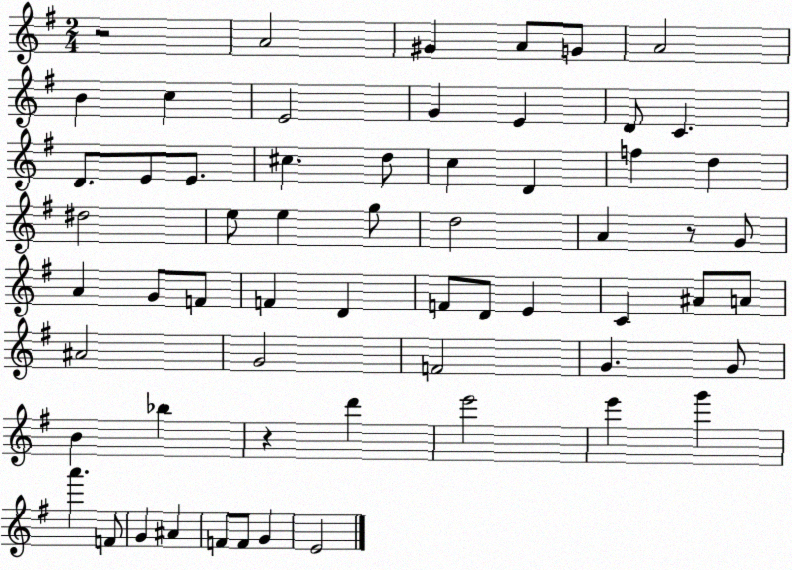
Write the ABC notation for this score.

X:1
T:
M:2/4
L:1/8
K:G
z4 | A4 | ^G2 A =G | A4 |
B2 c2 | E4 | G2 E2 | D C3 |
D3/2 E E3/2 | ^c3 d | c2 D2 | =f2 d2 |
^d4 | e e2 g | d4 | A2 z G |
A2 G =F | =F2 D2 | =F D E2 | C2 ^A =A |
^A4 | G4 | =F4 | G3 G |
B2 _b2 | z2 d'2 | e'4 | e'2 g'2 |
a'3 =F | G2 ^A2 | =F =F G2 | E4 |]